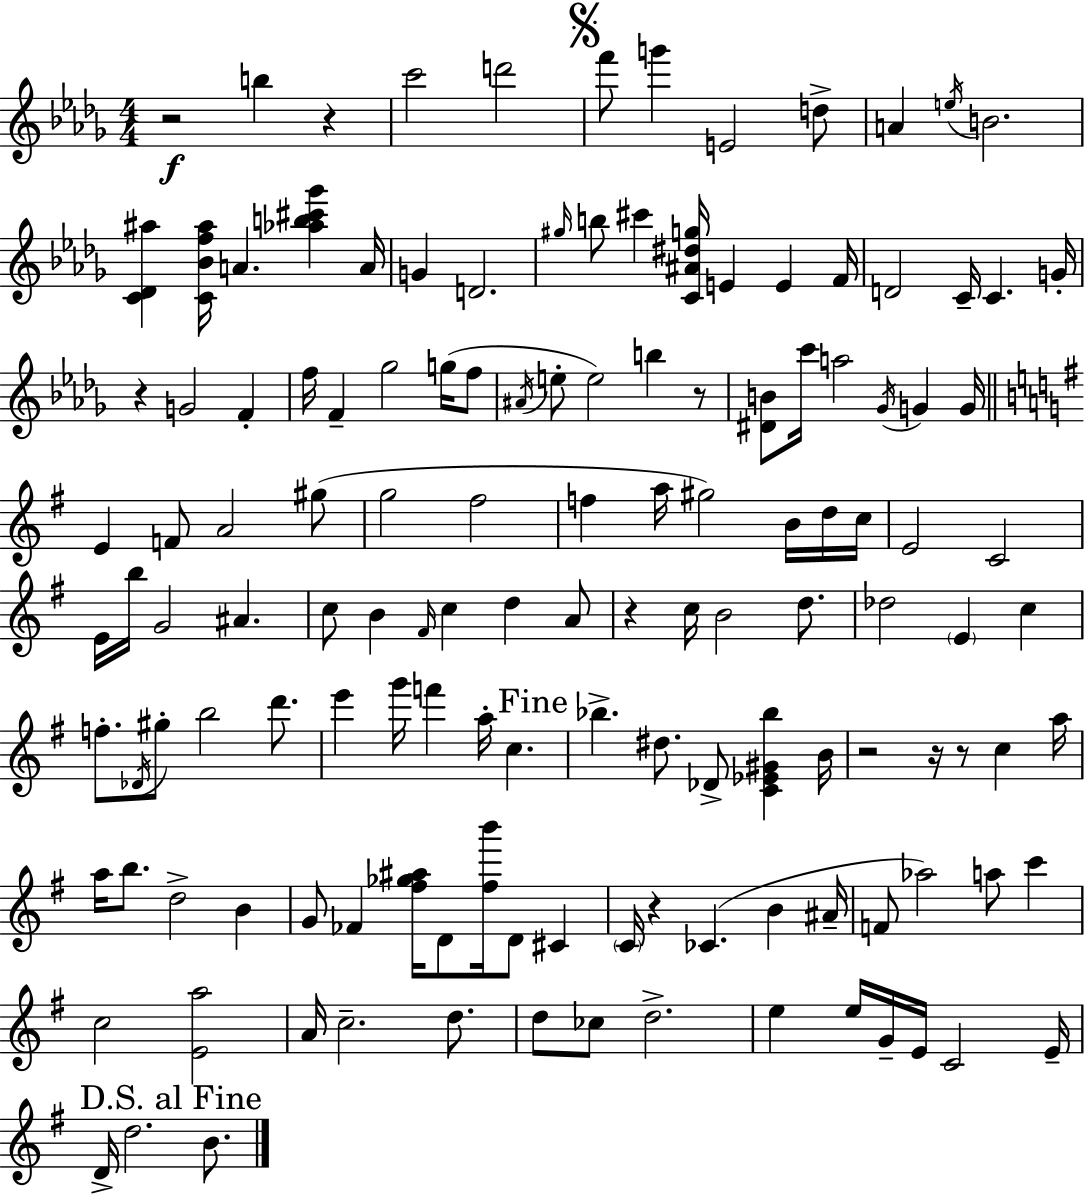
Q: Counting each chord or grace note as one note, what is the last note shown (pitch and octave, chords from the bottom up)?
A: B4